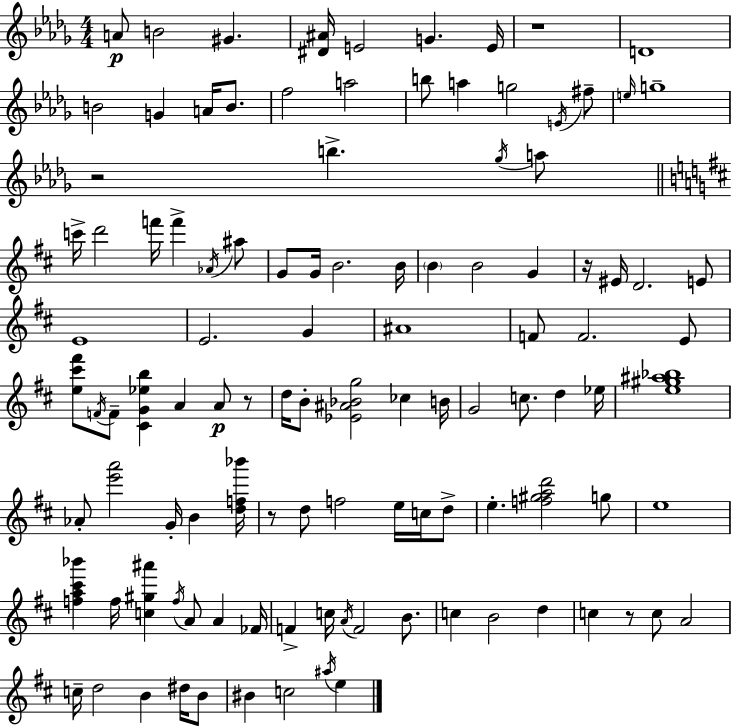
A4/e B4/h G#4/q. [D#4,A#4]/s E4/h G4/q. E4/s R/w D4/w B4/h G4/q A4/s B4/e. F5/h A5/h B5/e A5/q G5/h {E4/s} F#5/e {E5/s} G5/w R/h B5/q. {Gb5/s} A5/e C6/s D6/h F6/s F6/q {Ab4/s} A#5/e G4/e G4/s B4/h. B4/s B4/q B4/h G4/q R/s E#4/s D4/h. E4/e E4/w E4/h. G4/q A#4/w F4/e F4/h. E4/e [E5,C#6,F#6]/e {F4/s} F4/e [C#4,G4,Eb5,B5]/q A4/q A4/e R/e D5/s B4/e [Eb4,A#4,Bb4,G5]/h Cb5/q B4/s G4/h C5/e. D5/q Eb5/s [E5,G#5,A#5,Bb5]/w Ab4/e [E6,A6]/h G4/s B4/q [D5,F5,Bb6]/s R/e D5/e F5/h E5/s C5/s D5/e E5/q. [F5,G#5,A5,D6]/h G5/e E5/w [F5,A5,C#6,Bb6]/q F5/s [C5,G#5,A#6]/q {F5/s} A4/e A4/q Fb4/s F4/q C5/s {A4/s} F4/h B4/e. C5/q B4/h D5/q C5/q R/e C5/e A4/h C5/s D5/h B4/q D#5/s B4/e B#4/q C5/h {A#5/s} E5/q